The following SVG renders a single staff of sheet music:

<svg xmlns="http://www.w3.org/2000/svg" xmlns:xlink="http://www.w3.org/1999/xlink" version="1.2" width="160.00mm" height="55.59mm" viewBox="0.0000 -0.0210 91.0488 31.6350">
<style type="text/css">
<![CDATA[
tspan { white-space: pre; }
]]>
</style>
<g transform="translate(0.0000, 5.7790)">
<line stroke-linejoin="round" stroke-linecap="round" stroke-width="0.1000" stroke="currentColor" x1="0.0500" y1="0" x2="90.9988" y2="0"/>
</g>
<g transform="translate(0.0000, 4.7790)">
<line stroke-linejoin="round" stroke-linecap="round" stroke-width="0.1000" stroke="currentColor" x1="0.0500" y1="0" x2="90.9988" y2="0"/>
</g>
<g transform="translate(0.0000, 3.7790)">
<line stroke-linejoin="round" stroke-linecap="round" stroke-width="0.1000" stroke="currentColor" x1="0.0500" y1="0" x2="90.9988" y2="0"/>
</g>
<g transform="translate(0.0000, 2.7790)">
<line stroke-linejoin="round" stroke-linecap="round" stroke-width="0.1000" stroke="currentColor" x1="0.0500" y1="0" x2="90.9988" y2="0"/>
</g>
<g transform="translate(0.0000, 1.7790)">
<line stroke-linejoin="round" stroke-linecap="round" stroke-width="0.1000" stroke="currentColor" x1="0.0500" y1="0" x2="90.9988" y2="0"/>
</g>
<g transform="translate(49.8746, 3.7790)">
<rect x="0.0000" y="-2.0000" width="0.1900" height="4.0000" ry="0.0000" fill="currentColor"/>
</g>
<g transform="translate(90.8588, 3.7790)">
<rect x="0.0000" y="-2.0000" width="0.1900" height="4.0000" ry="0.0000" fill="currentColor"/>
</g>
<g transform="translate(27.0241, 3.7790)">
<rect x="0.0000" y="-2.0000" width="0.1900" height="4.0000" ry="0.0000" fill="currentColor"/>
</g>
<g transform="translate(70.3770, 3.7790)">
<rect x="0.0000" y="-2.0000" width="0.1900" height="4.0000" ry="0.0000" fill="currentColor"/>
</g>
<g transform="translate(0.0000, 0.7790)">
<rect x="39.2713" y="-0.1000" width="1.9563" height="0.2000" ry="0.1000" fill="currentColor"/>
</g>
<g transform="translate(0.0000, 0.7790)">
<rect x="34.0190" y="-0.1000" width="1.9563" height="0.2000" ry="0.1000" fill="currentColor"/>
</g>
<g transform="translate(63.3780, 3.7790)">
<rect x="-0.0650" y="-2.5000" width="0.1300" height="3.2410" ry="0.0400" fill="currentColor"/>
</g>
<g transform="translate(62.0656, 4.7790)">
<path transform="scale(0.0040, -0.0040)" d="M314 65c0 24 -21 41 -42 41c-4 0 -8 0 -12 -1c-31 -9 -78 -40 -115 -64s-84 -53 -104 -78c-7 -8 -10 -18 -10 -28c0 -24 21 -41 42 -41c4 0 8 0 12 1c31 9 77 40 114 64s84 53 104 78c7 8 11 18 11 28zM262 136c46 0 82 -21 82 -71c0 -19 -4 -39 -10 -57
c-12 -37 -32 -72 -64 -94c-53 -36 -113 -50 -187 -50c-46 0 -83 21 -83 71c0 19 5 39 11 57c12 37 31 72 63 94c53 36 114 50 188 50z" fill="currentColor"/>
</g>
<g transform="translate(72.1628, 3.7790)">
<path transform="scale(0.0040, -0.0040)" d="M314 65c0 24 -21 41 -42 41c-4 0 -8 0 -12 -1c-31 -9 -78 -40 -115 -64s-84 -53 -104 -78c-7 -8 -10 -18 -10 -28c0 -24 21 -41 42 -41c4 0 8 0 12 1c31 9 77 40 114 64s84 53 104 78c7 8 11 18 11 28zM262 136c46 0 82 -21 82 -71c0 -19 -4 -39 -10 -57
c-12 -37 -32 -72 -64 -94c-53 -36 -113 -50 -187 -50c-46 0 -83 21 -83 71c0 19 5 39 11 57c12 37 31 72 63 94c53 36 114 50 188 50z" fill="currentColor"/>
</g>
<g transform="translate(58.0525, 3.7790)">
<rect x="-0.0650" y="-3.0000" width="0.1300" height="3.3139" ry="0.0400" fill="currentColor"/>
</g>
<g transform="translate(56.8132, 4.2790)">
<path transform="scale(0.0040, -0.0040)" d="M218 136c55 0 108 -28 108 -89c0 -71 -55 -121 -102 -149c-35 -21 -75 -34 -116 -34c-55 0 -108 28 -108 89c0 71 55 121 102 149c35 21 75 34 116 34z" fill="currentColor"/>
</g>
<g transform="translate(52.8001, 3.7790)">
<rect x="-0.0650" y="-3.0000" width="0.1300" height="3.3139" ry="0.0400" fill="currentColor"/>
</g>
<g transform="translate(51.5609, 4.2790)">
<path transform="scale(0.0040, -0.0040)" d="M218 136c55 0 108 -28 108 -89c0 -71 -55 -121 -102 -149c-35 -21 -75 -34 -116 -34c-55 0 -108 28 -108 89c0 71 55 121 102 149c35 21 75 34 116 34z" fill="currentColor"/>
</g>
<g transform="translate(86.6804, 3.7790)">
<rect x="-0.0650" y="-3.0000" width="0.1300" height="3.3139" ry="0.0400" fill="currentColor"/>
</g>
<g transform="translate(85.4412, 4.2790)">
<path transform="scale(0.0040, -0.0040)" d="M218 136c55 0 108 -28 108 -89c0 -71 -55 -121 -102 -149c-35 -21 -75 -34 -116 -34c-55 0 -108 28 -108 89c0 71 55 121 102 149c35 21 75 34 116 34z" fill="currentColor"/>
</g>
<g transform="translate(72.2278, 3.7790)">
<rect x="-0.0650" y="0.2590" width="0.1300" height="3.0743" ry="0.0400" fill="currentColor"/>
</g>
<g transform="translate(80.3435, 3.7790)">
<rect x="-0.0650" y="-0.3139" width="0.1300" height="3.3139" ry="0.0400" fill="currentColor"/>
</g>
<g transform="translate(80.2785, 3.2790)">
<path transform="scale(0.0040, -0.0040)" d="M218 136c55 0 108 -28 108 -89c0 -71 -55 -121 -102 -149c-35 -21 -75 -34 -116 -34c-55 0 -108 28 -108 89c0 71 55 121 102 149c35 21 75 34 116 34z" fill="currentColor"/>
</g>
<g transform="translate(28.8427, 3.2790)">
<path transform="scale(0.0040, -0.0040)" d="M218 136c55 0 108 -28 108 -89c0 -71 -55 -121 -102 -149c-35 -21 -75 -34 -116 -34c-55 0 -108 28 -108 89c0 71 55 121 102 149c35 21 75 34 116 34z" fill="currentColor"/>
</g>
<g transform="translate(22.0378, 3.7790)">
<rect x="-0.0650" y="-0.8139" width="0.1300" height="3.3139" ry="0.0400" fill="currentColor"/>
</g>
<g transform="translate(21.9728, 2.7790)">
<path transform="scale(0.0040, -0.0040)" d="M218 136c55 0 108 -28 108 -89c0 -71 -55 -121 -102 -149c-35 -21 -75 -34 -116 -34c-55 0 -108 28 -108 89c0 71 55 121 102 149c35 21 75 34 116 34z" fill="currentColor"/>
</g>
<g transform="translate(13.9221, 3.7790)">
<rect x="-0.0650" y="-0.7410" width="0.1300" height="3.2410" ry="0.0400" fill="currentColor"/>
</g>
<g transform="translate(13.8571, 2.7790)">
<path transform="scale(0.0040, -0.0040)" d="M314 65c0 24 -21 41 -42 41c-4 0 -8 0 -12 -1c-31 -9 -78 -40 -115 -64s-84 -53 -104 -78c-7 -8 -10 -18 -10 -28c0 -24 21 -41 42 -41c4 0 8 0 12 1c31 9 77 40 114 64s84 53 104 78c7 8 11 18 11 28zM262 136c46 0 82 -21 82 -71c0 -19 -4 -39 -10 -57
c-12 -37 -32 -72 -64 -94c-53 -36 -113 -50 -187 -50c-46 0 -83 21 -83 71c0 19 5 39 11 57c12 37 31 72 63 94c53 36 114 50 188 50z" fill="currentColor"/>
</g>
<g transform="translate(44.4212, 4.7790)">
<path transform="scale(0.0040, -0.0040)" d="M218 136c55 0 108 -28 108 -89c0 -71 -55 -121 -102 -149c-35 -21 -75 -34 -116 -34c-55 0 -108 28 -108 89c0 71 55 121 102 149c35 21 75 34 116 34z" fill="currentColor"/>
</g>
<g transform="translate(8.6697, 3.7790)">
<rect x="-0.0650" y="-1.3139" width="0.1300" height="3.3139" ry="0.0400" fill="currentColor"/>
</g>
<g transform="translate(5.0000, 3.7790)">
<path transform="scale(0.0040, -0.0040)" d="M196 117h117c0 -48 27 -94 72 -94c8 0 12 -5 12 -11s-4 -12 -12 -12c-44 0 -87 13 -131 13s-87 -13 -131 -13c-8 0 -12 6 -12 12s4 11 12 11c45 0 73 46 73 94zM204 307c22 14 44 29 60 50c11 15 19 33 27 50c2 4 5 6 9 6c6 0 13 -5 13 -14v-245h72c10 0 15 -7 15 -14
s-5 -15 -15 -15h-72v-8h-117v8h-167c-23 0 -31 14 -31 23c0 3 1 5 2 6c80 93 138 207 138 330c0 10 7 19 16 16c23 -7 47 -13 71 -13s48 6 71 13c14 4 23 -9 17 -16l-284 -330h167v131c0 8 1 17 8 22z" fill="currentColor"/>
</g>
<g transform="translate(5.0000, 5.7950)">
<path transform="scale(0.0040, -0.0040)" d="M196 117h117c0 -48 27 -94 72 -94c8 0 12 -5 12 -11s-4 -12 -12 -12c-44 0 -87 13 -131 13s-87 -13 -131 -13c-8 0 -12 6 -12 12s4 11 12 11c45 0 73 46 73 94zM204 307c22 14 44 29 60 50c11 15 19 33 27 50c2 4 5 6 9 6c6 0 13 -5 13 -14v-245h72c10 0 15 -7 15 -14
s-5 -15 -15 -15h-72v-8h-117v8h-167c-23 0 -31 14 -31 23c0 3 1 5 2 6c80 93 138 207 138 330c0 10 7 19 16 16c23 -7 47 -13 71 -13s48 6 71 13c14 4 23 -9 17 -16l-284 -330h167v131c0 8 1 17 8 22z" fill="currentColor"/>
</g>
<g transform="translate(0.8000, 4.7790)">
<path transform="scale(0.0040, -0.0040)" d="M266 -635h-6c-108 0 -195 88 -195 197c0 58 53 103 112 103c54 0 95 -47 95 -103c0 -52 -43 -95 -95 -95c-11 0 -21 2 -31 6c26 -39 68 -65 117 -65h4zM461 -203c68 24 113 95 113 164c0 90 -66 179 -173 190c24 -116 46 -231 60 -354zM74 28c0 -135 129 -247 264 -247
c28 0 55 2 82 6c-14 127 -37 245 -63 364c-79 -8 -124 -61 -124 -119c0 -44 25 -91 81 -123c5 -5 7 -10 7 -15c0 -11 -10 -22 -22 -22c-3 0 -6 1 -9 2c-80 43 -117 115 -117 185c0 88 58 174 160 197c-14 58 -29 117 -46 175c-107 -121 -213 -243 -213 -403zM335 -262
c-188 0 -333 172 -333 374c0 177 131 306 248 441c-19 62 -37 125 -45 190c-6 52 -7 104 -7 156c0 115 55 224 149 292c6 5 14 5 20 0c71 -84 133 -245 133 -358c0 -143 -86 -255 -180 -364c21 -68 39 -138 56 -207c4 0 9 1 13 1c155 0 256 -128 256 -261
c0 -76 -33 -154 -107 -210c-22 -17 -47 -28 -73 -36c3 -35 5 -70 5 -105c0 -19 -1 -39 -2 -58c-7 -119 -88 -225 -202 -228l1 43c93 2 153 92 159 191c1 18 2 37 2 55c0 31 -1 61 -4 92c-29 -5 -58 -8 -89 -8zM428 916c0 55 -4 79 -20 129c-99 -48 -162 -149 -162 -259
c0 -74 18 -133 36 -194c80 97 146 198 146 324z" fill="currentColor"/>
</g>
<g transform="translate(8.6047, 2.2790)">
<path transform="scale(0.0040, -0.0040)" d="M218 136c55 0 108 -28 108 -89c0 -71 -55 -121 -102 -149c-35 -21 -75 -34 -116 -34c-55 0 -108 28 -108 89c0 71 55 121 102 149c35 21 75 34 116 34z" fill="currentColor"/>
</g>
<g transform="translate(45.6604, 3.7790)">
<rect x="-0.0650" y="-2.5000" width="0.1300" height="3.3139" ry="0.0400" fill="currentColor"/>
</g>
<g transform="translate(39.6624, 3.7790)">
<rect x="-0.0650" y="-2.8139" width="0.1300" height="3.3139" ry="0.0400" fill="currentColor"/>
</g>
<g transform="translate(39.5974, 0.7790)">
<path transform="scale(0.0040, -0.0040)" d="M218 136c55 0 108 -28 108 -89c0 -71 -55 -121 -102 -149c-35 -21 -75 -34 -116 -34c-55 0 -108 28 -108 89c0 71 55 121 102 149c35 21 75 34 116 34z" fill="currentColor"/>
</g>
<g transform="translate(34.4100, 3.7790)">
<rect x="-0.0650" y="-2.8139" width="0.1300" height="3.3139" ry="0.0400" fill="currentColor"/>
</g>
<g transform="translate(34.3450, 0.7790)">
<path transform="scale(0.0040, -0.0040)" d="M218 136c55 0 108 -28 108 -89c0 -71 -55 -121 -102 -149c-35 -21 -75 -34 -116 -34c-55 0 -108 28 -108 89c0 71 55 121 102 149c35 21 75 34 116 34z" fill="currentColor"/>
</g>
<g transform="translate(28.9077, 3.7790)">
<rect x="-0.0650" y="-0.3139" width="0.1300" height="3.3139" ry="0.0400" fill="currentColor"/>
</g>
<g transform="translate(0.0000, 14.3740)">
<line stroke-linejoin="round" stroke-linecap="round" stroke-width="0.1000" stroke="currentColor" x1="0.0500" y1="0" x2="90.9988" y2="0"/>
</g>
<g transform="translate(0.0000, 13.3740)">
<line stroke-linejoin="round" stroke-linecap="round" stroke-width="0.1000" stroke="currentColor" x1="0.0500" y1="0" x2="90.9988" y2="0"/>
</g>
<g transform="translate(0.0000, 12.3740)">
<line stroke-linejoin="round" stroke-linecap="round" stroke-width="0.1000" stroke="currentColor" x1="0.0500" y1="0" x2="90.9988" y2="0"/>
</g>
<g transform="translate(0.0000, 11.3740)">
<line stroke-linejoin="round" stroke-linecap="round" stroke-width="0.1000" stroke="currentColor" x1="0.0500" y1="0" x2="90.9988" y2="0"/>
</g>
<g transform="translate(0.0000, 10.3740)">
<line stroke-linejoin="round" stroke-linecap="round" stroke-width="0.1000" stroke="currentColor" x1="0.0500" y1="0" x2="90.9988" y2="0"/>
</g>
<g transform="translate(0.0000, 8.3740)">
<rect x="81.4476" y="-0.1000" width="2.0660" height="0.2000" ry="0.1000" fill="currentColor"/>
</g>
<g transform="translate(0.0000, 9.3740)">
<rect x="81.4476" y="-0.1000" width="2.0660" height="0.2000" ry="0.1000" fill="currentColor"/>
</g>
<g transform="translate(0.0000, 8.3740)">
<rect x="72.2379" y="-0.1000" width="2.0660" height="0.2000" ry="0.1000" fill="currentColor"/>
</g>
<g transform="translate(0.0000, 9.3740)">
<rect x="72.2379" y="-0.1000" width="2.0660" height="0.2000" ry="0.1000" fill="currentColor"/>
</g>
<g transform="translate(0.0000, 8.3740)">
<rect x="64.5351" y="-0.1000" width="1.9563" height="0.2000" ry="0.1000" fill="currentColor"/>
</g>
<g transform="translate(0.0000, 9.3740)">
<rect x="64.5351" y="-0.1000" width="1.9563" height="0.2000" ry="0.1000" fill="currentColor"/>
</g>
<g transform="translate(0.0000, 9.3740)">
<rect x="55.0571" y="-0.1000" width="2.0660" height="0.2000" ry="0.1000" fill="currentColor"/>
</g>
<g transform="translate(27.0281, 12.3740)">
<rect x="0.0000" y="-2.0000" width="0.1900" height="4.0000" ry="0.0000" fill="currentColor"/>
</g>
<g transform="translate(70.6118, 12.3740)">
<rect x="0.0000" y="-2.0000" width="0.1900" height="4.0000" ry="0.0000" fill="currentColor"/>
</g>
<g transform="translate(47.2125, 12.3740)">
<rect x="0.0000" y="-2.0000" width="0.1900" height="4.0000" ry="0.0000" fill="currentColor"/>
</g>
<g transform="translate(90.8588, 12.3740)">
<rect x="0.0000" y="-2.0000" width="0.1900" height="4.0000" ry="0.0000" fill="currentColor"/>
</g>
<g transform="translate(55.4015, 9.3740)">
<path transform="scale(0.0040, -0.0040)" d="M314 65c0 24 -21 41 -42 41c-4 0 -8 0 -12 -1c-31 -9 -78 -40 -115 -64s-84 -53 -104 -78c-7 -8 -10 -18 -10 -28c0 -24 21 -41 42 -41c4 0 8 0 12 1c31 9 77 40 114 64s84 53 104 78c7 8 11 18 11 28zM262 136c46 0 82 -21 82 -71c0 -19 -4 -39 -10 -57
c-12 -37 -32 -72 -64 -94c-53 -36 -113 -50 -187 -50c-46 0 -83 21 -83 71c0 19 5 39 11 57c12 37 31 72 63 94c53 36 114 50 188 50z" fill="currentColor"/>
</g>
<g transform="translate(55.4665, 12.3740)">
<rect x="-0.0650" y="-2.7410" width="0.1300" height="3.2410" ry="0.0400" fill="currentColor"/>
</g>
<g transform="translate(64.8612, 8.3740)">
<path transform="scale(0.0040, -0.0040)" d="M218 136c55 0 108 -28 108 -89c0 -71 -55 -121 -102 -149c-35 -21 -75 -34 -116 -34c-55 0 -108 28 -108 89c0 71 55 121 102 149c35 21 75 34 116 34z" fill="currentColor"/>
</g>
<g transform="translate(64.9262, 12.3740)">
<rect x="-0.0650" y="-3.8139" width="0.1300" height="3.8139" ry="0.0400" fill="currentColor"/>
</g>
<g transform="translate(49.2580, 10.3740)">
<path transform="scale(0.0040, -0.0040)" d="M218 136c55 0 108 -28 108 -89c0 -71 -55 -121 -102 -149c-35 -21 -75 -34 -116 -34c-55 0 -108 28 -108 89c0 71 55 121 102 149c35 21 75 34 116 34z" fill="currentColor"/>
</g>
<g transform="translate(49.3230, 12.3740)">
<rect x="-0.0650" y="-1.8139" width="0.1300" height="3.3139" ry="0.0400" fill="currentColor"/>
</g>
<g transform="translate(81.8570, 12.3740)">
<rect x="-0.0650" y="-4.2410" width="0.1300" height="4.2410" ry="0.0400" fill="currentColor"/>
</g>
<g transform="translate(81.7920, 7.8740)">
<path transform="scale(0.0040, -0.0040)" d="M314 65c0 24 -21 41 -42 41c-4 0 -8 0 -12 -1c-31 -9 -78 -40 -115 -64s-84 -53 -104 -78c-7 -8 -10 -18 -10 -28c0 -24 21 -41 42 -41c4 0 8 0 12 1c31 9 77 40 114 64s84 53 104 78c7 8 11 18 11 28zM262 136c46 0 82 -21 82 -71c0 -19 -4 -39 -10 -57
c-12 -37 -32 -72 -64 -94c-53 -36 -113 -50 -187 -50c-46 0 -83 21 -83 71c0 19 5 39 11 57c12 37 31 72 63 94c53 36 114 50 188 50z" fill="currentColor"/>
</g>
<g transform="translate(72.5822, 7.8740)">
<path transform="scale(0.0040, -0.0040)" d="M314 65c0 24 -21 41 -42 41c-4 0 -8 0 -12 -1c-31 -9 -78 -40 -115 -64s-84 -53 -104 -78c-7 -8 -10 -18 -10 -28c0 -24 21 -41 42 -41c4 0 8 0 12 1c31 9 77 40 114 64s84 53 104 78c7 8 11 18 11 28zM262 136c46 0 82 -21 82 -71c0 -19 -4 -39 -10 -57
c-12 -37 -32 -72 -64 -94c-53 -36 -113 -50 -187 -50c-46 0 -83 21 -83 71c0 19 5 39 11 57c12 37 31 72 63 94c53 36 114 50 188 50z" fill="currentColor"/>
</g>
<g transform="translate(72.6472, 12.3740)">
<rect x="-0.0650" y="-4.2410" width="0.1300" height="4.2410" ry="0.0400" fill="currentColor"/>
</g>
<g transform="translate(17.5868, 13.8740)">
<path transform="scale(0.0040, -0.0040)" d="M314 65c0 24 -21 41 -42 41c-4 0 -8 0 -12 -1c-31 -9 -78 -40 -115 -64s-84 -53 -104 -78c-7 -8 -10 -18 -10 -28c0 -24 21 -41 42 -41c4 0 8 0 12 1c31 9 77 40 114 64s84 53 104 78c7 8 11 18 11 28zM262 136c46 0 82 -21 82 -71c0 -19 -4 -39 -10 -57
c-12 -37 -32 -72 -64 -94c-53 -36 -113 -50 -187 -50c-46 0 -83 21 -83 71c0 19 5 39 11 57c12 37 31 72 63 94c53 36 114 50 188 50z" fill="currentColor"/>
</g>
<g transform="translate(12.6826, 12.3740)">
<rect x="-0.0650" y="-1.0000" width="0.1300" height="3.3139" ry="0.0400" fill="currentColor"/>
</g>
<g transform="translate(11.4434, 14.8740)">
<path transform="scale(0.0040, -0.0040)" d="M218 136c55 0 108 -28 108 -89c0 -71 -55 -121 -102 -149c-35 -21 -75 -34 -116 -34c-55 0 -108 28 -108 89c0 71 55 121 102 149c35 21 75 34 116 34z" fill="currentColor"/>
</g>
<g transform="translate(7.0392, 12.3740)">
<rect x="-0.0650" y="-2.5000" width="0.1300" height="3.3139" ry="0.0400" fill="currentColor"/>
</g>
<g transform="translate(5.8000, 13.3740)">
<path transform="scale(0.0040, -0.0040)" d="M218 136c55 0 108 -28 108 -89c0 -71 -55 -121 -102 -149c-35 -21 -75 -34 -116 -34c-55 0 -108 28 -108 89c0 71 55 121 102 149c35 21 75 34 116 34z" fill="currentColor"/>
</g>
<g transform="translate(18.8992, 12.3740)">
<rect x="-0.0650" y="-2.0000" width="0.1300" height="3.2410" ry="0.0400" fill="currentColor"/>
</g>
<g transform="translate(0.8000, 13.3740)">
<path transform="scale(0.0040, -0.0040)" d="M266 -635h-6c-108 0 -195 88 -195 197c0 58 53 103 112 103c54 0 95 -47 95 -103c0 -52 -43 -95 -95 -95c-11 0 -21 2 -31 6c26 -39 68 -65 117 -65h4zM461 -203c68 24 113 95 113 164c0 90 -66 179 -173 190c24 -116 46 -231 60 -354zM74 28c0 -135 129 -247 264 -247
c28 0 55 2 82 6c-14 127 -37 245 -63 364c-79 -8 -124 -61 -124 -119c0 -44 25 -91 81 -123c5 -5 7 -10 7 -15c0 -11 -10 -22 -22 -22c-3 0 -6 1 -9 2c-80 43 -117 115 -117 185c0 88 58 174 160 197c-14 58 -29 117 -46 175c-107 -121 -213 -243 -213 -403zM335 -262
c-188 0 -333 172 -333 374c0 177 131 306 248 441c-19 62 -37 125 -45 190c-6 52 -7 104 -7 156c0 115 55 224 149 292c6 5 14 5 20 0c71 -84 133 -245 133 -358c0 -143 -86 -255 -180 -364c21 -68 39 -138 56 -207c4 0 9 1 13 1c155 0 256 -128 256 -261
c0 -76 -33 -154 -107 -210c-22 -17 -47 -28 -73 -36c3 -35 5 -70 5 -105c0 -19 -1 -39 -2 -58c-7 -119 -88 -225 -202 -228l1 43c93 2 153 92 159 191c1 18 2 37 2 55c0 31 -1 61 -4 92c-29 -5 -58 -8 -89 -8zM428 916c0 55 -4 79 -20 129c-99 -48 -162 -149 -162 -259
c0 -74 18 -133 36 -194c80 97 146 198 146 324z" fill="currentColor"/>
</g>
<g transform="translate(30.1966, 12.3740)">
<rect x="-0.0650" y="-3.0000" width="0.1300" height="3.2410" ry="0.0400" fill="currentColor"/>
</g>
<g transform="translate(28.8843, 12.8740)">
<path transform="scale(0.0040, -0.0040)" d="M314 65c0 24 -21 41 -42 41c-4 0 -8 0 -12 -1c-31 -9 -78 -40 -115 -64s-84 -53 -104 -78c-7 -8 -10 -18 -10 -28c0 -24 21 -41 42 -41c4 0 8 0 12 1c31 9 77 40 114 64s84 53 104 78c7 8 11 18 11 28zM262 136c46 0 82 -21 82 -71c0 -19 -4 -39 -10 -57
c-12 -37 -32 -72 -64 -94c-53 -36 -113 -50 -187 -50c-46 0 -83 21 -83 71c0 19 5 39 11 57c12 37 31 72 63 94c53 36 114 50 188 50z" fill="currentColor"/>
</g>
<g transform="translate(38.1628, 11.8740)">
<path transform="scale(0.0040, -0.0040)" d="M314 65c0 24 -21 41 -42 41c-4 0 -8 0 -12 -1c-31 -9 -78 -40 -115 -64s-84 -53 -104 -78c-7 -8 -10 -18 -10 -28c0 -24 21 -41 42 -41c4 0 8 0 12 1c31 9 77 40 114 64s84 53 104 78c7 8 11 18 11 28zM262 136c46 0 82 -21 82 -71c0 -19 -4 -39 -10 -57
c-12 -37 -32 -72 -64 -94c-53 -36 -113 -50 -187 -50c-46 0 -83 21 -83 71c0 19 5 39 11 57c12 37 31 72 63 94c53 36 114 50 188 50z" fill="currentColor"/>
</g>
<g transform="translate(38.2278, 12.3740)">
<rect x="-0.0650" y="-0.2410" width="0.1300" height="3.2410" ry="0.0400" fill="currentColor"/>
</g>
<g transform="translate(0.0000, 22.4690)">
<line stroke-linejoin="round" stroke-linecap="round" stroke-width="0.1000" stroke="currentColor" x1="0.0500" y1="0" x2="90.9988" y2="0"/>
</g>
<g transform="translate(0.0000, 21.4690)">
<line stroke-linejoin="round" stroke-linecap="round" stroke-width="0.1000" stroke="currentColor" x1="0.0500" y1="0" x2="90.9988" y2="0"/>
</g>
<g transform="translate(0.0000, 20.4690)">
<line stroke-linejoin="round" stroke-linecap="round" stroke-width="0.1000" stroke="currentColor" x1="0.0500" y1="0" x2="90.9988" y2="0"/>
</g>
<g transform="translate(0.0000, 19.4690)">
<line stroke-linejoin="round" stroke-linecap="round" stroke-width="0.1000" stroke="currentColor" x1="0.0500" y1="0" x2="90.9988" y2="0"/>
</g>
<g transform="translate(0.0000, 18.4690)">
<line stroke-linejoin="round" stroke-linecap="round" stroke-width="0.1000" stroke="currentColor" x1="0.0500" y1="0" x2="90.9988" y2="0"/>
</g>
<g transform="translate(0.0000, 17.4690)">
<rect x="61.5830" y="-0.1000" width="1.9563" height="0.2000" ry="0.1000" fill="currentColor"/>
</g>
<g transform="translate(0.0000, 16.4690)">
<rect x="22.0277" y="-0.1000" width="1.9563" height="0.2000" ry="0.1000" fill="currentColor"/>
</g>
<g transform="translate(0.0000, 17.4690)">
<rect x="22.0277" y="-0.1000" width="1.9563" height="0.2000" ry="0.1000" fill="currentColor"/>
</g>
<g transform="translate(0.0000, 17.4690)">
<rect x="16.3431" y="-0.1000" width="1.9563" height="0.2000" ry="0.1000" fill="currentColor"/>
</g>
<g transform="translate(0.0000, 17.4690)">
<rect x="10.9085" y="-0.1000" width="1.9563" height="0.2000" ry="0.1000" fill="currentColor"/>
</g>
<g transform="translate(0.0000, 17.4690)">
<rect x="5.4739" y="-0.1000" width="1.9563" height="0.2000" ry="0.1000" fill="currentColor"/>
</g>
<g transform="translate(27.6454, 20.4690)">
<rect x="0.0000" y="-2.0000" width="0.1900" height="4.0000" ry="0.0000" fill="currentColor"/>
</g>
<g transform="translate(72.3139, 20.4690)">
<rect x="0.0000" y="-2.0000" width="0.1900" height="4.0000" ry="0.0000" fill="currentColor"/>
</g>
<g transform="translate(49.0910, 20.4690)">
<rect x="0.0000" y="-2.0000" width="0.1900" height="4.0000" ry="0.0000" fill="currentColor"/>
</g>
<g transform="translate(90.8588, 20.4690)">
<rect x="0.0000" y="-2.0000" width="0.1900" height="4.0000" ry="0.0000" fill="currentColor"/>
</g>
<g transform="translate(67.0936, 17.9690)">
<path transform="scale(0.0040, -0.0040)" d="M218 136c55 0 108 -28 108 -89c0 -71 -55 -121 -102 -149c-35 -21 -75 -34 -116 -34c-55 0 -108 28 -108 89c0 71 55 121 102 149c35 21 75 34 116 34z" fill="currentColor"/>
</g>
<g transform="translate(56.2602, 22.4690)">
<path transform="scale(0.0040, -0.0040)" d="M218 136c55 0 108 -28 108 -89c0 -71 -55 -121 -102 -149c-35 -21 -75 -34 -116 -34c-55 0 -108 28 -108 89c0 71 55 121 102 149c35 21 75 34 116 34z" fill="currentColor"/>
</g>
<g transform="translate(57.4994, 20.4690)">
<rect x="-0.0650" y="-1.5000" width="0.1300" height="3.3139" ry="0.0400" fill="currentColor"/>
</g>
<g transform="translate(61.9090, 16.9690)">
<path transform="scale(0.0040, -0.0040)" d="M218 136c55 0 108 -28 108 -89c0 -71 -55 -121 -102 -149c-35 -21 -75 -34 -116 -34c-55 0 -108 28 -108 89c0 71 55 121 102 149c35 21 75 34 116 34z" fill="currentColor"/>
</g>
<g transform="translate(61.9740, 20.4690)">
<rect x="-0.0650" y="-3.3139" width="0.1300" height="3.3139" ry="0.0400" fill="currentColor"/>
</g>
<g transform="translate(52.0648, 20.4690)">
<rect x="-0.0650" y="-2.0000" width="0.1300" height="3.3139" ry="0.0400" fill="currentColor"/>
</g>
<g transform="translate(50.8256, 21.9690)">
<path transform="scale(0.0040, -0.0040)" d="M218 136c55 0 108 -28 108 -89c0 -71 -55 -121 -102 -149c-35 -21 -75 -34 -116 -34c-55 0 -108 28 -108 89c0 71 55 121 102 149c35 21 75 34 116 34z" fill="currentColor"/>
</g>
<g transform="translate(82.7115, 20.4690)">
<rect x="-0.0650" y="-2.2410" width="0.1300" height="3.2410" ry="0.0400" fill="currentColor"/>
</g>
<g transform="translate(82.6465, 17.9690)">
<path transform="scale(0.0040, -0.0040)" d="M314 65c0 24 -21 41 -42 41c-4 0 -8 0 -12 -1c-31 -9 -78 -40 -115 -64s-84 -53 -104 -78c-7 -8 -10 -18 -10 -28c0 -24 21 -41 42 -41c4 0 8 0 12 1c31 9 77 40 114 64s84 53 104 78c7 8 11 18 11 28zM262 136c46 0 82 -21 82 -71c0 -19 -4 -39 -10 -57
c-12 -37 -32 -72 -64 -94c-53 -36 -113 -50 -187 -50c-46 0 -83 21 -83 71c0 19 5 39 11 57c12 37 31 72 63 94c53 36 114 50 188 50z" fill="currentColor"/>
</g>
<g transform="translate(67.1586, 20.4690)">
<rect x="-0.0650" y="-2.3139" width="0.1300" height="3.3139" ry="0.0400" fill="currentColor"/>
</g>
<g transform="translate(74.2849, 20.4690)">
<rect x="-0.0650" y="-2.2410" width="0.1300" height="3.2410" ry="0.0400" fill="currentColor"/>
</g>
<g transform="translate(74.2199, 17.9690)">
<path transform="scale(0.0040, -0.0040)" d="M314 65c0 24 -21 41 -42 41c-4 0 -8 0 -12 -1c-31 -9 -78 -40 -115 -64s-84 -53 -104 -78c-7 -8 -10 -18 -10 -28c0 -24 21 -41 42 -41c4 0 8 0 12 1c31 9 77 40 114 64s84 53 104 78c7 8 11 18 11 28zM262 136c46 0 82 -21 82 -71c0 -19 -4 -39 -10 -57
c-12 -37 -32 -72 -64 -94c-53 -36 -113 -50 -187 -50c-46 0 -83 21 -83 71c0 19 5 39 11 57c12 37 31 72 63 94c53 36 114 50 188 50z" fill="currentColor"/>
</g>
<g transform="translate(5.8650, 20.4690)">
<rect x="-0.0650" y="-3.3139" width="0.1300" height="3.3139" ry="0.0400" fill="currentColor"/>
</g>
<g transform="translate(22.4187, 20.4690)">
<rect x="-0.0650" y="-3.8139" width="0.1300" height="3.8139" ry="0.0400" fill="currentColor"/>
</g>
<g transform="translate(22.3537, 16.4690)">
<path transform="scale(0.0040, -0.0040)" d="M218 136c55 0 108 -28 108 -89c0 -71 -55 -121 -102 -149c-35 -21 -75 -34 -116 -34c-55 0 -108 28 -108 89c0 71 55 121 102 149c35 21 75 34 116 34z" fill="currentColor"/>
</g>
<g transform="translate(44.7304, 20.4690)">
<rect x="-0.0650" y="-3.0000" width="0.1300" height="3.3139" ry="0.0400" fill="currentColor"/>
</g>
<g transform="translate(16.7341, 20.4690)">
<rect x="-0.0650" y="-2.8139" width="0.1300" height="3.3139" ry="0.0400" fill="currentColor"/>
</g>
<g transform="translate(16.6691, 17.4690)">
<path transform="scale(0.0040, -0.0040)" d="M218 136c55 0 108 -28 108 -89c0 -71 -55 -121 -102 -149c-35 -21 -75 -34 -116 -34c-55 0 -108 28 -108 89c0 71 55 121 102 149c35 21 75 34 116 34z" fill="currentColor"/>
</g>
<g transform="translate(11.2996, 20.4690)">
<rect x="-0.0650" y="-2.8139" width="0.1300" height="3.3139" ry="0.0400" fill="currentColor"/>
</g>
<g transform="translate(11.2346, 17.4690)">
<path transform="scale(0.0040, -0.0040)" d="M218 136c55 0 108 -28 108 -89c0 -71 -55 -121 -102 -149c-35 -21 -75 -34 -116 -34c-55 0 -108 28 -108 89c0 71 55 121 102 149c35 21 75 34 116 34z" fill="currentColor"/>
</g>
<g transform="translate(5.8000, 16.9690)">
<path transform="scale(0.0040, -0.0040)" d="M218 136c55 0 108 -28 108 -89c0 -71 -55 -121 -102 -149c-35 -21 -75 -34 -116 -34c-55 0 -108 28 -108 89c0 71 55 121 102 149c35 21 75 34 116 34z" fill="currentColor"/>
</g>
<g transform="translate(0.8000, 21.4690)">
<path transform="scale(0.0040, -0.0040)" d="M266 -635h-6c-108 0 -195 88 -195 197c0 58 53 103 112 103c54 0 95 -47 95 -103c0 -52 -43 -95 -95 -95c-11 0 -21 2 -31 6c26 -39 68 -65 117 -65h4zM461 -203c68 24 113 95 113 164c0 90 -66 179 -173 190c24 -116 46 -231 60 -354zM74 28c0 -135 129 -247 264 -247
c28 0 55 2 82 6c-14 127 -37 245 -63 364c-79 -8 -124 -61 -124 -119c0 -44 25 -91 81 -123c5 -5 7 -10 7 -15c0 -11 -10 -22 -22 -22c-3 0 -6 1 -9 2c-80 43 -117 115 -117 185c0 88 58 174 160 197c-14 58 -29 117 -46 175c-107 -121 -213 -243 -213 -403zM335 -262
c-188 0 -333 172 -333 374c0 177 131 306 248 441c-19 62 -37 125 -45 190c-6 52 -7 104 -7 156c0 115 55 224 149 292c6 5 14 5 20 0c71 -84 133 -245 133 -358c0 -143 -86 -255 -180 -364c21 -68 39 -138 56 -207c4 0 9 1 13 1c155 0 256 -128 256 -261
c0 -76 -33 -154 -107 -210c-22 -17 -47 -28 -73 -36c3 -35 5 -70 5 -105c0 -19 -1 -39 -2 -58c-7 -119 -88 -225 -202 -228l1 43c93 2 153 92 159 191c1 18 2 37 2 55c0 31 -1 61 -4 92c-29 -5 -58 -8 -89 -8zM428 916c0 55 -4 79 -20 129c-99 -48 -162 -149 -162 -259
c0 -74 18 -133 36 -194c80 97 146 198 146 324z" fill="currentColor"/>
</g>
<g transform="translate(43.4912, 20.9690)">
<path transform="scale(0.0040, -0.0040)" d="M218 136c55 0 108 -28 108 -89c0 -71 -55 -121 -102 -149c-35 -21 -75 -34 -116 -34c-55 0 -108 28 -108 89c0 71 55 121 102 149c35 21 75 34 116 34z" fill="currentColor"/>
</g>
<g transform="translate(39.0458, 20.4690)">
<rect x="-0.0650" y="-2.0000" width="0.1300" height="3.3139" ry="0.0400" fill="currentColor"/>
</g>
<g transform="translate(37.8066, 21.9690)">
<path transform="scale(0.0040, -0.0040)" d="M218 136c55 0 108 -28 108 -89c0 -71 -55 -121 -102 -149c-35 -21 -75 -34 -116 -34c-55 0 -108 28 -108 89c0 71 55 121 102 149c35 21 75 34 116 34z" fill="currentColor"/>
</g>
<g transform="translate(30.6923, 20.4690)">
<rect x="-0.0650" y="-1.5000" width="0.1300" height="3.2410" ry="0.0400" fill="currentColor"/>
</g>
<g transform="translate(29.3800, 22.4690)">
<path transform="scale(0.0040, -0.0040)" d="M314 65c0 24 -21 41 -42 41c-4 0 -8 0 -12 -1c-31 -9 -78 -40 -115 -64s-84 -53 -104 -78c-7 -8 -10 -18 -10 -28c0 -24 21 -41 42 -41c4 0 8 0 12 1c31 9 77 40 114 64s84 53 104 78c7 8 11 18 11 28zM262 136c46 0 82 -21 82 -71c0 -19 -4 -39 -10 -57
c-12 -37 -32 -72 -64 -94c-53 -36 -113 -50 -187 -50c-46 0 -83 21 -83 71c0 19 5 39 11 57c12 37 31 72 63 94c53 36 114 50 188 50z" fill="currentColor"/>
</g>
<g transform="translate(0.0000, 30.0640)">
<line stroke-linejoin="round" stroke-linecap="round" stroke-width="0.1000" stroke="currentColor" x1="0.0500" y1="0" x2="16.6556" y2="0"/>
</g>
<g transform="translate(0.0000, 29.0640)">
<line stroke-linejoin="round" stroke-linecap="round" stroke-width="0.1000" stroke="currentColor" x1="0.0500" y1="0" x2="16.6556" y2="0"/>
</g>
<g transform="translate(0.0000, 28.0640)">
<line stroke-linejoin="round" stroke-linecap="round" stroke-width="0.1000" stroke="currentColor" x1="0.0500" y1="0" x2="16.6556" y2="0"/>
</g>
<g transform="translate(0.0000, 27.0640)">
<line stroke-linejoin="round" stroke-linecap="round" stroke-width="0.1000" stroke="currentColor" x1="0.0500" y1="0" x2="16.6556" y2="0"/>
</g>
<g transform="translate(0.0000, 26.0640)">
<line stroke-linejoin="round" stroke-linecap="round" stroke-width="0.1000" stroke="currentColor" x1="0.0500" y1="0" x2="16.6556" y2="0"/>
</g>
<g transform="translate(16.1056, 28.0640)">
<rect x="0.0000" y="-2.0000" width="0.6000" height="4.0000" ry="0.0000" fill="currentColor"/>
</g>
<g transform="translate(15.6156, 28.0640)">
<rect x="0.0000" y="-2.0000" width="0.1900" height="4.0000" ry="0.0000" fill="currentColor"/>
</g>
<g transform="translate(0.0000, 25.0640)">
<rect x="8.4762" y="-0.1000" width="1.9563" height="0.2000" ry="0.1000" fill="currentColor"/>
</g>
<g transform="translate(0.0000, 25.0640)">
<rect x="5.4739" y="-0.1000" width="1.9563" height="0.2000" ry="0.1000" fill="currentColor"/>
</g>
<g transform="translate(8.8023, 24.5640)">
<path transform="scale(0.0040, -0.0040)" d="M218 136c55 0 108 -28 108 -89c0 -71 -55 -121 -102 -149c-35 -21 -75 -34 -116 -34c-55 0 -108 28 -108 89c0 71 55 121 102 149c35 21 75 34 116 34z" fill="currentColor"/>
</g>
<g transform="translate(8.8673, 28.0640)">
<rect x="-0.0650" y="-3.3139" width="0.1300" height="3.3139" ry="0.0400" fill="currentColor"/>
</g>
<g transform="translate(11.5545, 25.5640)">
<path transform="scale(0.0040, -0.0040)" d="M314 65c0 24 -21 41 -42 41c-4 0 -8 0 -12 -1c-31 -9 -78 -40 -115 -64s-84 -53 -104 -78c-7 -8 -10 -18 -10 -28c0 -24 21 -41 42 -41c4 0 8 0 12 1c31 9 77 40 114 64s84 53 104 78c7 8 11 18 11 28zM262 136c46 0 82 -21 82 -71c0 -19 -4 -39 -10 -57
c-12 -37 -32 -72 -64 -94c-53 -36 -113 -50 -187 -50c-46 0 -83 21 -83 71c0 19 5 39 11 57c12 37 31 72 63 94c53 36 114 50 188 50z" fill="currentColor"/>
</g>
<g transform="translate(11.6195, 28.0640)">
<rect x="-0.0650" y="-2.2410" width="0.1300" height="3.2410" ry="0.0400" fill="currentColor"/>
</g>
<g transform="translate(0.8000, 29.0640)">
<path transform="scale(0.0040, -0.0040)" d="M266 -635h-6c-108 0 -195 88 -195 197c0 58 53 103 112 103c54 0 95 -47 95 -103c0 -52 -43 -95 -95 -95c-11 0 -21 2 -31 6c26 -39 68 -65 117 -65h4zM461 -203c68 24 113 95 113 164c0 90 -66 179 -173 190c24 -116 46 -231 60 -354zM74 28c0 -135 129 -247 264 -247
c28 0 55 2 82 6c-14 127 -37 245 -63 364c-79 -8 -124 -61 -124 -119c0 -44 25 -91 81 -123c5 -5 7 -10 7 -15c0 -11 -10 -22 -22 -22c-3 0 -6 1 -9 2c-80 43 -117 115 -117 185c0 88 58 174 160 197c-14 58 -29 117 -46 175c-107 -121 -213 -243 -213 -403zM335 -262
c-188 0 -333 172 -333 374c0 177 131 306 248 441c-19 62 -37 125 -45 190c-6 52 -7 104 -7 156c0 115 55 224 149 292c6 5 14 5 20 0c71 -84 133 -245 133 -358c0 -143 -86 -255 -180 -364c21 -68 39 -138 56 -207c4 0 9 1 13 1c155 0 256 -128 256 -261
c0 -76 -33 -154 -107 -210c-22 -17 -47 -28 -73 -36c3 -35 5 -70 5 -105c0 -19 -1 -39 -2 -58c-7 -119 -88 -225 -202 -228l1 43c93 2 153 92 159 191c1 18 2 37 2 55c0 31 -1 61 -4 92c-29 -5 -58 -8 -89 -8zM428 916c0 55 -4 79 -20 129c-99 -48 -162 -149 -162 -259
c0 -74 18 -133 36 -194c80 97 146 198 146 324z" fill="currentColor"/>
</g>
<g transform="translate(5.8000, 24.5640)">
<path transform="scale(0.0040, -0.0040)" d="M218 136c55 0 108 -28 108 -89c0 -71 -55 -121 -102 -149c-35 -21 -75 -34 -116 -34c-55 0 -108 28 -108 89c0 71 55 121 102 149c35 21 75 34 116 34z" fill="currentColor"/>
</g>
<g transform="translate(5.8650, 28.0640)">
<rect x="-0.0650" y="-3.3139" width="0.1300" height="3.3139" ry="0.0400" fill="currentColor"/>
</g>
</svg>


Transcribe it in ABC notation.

X:1
T:
M:4/4
L:1/8
K:C
e2 d4 d2 | c2 a2 a2 G2 | A2 A2 G4 | B4 c2 A2 |
G2 D2 F4 | A4 c4 | f2 a4 c'2 | d'4 d'4 |
b2 a2 a2 c'2 | E4 F2 A2 | F2 E2 b2 g2 | g4 g4 |
b2 b2 g4 |]